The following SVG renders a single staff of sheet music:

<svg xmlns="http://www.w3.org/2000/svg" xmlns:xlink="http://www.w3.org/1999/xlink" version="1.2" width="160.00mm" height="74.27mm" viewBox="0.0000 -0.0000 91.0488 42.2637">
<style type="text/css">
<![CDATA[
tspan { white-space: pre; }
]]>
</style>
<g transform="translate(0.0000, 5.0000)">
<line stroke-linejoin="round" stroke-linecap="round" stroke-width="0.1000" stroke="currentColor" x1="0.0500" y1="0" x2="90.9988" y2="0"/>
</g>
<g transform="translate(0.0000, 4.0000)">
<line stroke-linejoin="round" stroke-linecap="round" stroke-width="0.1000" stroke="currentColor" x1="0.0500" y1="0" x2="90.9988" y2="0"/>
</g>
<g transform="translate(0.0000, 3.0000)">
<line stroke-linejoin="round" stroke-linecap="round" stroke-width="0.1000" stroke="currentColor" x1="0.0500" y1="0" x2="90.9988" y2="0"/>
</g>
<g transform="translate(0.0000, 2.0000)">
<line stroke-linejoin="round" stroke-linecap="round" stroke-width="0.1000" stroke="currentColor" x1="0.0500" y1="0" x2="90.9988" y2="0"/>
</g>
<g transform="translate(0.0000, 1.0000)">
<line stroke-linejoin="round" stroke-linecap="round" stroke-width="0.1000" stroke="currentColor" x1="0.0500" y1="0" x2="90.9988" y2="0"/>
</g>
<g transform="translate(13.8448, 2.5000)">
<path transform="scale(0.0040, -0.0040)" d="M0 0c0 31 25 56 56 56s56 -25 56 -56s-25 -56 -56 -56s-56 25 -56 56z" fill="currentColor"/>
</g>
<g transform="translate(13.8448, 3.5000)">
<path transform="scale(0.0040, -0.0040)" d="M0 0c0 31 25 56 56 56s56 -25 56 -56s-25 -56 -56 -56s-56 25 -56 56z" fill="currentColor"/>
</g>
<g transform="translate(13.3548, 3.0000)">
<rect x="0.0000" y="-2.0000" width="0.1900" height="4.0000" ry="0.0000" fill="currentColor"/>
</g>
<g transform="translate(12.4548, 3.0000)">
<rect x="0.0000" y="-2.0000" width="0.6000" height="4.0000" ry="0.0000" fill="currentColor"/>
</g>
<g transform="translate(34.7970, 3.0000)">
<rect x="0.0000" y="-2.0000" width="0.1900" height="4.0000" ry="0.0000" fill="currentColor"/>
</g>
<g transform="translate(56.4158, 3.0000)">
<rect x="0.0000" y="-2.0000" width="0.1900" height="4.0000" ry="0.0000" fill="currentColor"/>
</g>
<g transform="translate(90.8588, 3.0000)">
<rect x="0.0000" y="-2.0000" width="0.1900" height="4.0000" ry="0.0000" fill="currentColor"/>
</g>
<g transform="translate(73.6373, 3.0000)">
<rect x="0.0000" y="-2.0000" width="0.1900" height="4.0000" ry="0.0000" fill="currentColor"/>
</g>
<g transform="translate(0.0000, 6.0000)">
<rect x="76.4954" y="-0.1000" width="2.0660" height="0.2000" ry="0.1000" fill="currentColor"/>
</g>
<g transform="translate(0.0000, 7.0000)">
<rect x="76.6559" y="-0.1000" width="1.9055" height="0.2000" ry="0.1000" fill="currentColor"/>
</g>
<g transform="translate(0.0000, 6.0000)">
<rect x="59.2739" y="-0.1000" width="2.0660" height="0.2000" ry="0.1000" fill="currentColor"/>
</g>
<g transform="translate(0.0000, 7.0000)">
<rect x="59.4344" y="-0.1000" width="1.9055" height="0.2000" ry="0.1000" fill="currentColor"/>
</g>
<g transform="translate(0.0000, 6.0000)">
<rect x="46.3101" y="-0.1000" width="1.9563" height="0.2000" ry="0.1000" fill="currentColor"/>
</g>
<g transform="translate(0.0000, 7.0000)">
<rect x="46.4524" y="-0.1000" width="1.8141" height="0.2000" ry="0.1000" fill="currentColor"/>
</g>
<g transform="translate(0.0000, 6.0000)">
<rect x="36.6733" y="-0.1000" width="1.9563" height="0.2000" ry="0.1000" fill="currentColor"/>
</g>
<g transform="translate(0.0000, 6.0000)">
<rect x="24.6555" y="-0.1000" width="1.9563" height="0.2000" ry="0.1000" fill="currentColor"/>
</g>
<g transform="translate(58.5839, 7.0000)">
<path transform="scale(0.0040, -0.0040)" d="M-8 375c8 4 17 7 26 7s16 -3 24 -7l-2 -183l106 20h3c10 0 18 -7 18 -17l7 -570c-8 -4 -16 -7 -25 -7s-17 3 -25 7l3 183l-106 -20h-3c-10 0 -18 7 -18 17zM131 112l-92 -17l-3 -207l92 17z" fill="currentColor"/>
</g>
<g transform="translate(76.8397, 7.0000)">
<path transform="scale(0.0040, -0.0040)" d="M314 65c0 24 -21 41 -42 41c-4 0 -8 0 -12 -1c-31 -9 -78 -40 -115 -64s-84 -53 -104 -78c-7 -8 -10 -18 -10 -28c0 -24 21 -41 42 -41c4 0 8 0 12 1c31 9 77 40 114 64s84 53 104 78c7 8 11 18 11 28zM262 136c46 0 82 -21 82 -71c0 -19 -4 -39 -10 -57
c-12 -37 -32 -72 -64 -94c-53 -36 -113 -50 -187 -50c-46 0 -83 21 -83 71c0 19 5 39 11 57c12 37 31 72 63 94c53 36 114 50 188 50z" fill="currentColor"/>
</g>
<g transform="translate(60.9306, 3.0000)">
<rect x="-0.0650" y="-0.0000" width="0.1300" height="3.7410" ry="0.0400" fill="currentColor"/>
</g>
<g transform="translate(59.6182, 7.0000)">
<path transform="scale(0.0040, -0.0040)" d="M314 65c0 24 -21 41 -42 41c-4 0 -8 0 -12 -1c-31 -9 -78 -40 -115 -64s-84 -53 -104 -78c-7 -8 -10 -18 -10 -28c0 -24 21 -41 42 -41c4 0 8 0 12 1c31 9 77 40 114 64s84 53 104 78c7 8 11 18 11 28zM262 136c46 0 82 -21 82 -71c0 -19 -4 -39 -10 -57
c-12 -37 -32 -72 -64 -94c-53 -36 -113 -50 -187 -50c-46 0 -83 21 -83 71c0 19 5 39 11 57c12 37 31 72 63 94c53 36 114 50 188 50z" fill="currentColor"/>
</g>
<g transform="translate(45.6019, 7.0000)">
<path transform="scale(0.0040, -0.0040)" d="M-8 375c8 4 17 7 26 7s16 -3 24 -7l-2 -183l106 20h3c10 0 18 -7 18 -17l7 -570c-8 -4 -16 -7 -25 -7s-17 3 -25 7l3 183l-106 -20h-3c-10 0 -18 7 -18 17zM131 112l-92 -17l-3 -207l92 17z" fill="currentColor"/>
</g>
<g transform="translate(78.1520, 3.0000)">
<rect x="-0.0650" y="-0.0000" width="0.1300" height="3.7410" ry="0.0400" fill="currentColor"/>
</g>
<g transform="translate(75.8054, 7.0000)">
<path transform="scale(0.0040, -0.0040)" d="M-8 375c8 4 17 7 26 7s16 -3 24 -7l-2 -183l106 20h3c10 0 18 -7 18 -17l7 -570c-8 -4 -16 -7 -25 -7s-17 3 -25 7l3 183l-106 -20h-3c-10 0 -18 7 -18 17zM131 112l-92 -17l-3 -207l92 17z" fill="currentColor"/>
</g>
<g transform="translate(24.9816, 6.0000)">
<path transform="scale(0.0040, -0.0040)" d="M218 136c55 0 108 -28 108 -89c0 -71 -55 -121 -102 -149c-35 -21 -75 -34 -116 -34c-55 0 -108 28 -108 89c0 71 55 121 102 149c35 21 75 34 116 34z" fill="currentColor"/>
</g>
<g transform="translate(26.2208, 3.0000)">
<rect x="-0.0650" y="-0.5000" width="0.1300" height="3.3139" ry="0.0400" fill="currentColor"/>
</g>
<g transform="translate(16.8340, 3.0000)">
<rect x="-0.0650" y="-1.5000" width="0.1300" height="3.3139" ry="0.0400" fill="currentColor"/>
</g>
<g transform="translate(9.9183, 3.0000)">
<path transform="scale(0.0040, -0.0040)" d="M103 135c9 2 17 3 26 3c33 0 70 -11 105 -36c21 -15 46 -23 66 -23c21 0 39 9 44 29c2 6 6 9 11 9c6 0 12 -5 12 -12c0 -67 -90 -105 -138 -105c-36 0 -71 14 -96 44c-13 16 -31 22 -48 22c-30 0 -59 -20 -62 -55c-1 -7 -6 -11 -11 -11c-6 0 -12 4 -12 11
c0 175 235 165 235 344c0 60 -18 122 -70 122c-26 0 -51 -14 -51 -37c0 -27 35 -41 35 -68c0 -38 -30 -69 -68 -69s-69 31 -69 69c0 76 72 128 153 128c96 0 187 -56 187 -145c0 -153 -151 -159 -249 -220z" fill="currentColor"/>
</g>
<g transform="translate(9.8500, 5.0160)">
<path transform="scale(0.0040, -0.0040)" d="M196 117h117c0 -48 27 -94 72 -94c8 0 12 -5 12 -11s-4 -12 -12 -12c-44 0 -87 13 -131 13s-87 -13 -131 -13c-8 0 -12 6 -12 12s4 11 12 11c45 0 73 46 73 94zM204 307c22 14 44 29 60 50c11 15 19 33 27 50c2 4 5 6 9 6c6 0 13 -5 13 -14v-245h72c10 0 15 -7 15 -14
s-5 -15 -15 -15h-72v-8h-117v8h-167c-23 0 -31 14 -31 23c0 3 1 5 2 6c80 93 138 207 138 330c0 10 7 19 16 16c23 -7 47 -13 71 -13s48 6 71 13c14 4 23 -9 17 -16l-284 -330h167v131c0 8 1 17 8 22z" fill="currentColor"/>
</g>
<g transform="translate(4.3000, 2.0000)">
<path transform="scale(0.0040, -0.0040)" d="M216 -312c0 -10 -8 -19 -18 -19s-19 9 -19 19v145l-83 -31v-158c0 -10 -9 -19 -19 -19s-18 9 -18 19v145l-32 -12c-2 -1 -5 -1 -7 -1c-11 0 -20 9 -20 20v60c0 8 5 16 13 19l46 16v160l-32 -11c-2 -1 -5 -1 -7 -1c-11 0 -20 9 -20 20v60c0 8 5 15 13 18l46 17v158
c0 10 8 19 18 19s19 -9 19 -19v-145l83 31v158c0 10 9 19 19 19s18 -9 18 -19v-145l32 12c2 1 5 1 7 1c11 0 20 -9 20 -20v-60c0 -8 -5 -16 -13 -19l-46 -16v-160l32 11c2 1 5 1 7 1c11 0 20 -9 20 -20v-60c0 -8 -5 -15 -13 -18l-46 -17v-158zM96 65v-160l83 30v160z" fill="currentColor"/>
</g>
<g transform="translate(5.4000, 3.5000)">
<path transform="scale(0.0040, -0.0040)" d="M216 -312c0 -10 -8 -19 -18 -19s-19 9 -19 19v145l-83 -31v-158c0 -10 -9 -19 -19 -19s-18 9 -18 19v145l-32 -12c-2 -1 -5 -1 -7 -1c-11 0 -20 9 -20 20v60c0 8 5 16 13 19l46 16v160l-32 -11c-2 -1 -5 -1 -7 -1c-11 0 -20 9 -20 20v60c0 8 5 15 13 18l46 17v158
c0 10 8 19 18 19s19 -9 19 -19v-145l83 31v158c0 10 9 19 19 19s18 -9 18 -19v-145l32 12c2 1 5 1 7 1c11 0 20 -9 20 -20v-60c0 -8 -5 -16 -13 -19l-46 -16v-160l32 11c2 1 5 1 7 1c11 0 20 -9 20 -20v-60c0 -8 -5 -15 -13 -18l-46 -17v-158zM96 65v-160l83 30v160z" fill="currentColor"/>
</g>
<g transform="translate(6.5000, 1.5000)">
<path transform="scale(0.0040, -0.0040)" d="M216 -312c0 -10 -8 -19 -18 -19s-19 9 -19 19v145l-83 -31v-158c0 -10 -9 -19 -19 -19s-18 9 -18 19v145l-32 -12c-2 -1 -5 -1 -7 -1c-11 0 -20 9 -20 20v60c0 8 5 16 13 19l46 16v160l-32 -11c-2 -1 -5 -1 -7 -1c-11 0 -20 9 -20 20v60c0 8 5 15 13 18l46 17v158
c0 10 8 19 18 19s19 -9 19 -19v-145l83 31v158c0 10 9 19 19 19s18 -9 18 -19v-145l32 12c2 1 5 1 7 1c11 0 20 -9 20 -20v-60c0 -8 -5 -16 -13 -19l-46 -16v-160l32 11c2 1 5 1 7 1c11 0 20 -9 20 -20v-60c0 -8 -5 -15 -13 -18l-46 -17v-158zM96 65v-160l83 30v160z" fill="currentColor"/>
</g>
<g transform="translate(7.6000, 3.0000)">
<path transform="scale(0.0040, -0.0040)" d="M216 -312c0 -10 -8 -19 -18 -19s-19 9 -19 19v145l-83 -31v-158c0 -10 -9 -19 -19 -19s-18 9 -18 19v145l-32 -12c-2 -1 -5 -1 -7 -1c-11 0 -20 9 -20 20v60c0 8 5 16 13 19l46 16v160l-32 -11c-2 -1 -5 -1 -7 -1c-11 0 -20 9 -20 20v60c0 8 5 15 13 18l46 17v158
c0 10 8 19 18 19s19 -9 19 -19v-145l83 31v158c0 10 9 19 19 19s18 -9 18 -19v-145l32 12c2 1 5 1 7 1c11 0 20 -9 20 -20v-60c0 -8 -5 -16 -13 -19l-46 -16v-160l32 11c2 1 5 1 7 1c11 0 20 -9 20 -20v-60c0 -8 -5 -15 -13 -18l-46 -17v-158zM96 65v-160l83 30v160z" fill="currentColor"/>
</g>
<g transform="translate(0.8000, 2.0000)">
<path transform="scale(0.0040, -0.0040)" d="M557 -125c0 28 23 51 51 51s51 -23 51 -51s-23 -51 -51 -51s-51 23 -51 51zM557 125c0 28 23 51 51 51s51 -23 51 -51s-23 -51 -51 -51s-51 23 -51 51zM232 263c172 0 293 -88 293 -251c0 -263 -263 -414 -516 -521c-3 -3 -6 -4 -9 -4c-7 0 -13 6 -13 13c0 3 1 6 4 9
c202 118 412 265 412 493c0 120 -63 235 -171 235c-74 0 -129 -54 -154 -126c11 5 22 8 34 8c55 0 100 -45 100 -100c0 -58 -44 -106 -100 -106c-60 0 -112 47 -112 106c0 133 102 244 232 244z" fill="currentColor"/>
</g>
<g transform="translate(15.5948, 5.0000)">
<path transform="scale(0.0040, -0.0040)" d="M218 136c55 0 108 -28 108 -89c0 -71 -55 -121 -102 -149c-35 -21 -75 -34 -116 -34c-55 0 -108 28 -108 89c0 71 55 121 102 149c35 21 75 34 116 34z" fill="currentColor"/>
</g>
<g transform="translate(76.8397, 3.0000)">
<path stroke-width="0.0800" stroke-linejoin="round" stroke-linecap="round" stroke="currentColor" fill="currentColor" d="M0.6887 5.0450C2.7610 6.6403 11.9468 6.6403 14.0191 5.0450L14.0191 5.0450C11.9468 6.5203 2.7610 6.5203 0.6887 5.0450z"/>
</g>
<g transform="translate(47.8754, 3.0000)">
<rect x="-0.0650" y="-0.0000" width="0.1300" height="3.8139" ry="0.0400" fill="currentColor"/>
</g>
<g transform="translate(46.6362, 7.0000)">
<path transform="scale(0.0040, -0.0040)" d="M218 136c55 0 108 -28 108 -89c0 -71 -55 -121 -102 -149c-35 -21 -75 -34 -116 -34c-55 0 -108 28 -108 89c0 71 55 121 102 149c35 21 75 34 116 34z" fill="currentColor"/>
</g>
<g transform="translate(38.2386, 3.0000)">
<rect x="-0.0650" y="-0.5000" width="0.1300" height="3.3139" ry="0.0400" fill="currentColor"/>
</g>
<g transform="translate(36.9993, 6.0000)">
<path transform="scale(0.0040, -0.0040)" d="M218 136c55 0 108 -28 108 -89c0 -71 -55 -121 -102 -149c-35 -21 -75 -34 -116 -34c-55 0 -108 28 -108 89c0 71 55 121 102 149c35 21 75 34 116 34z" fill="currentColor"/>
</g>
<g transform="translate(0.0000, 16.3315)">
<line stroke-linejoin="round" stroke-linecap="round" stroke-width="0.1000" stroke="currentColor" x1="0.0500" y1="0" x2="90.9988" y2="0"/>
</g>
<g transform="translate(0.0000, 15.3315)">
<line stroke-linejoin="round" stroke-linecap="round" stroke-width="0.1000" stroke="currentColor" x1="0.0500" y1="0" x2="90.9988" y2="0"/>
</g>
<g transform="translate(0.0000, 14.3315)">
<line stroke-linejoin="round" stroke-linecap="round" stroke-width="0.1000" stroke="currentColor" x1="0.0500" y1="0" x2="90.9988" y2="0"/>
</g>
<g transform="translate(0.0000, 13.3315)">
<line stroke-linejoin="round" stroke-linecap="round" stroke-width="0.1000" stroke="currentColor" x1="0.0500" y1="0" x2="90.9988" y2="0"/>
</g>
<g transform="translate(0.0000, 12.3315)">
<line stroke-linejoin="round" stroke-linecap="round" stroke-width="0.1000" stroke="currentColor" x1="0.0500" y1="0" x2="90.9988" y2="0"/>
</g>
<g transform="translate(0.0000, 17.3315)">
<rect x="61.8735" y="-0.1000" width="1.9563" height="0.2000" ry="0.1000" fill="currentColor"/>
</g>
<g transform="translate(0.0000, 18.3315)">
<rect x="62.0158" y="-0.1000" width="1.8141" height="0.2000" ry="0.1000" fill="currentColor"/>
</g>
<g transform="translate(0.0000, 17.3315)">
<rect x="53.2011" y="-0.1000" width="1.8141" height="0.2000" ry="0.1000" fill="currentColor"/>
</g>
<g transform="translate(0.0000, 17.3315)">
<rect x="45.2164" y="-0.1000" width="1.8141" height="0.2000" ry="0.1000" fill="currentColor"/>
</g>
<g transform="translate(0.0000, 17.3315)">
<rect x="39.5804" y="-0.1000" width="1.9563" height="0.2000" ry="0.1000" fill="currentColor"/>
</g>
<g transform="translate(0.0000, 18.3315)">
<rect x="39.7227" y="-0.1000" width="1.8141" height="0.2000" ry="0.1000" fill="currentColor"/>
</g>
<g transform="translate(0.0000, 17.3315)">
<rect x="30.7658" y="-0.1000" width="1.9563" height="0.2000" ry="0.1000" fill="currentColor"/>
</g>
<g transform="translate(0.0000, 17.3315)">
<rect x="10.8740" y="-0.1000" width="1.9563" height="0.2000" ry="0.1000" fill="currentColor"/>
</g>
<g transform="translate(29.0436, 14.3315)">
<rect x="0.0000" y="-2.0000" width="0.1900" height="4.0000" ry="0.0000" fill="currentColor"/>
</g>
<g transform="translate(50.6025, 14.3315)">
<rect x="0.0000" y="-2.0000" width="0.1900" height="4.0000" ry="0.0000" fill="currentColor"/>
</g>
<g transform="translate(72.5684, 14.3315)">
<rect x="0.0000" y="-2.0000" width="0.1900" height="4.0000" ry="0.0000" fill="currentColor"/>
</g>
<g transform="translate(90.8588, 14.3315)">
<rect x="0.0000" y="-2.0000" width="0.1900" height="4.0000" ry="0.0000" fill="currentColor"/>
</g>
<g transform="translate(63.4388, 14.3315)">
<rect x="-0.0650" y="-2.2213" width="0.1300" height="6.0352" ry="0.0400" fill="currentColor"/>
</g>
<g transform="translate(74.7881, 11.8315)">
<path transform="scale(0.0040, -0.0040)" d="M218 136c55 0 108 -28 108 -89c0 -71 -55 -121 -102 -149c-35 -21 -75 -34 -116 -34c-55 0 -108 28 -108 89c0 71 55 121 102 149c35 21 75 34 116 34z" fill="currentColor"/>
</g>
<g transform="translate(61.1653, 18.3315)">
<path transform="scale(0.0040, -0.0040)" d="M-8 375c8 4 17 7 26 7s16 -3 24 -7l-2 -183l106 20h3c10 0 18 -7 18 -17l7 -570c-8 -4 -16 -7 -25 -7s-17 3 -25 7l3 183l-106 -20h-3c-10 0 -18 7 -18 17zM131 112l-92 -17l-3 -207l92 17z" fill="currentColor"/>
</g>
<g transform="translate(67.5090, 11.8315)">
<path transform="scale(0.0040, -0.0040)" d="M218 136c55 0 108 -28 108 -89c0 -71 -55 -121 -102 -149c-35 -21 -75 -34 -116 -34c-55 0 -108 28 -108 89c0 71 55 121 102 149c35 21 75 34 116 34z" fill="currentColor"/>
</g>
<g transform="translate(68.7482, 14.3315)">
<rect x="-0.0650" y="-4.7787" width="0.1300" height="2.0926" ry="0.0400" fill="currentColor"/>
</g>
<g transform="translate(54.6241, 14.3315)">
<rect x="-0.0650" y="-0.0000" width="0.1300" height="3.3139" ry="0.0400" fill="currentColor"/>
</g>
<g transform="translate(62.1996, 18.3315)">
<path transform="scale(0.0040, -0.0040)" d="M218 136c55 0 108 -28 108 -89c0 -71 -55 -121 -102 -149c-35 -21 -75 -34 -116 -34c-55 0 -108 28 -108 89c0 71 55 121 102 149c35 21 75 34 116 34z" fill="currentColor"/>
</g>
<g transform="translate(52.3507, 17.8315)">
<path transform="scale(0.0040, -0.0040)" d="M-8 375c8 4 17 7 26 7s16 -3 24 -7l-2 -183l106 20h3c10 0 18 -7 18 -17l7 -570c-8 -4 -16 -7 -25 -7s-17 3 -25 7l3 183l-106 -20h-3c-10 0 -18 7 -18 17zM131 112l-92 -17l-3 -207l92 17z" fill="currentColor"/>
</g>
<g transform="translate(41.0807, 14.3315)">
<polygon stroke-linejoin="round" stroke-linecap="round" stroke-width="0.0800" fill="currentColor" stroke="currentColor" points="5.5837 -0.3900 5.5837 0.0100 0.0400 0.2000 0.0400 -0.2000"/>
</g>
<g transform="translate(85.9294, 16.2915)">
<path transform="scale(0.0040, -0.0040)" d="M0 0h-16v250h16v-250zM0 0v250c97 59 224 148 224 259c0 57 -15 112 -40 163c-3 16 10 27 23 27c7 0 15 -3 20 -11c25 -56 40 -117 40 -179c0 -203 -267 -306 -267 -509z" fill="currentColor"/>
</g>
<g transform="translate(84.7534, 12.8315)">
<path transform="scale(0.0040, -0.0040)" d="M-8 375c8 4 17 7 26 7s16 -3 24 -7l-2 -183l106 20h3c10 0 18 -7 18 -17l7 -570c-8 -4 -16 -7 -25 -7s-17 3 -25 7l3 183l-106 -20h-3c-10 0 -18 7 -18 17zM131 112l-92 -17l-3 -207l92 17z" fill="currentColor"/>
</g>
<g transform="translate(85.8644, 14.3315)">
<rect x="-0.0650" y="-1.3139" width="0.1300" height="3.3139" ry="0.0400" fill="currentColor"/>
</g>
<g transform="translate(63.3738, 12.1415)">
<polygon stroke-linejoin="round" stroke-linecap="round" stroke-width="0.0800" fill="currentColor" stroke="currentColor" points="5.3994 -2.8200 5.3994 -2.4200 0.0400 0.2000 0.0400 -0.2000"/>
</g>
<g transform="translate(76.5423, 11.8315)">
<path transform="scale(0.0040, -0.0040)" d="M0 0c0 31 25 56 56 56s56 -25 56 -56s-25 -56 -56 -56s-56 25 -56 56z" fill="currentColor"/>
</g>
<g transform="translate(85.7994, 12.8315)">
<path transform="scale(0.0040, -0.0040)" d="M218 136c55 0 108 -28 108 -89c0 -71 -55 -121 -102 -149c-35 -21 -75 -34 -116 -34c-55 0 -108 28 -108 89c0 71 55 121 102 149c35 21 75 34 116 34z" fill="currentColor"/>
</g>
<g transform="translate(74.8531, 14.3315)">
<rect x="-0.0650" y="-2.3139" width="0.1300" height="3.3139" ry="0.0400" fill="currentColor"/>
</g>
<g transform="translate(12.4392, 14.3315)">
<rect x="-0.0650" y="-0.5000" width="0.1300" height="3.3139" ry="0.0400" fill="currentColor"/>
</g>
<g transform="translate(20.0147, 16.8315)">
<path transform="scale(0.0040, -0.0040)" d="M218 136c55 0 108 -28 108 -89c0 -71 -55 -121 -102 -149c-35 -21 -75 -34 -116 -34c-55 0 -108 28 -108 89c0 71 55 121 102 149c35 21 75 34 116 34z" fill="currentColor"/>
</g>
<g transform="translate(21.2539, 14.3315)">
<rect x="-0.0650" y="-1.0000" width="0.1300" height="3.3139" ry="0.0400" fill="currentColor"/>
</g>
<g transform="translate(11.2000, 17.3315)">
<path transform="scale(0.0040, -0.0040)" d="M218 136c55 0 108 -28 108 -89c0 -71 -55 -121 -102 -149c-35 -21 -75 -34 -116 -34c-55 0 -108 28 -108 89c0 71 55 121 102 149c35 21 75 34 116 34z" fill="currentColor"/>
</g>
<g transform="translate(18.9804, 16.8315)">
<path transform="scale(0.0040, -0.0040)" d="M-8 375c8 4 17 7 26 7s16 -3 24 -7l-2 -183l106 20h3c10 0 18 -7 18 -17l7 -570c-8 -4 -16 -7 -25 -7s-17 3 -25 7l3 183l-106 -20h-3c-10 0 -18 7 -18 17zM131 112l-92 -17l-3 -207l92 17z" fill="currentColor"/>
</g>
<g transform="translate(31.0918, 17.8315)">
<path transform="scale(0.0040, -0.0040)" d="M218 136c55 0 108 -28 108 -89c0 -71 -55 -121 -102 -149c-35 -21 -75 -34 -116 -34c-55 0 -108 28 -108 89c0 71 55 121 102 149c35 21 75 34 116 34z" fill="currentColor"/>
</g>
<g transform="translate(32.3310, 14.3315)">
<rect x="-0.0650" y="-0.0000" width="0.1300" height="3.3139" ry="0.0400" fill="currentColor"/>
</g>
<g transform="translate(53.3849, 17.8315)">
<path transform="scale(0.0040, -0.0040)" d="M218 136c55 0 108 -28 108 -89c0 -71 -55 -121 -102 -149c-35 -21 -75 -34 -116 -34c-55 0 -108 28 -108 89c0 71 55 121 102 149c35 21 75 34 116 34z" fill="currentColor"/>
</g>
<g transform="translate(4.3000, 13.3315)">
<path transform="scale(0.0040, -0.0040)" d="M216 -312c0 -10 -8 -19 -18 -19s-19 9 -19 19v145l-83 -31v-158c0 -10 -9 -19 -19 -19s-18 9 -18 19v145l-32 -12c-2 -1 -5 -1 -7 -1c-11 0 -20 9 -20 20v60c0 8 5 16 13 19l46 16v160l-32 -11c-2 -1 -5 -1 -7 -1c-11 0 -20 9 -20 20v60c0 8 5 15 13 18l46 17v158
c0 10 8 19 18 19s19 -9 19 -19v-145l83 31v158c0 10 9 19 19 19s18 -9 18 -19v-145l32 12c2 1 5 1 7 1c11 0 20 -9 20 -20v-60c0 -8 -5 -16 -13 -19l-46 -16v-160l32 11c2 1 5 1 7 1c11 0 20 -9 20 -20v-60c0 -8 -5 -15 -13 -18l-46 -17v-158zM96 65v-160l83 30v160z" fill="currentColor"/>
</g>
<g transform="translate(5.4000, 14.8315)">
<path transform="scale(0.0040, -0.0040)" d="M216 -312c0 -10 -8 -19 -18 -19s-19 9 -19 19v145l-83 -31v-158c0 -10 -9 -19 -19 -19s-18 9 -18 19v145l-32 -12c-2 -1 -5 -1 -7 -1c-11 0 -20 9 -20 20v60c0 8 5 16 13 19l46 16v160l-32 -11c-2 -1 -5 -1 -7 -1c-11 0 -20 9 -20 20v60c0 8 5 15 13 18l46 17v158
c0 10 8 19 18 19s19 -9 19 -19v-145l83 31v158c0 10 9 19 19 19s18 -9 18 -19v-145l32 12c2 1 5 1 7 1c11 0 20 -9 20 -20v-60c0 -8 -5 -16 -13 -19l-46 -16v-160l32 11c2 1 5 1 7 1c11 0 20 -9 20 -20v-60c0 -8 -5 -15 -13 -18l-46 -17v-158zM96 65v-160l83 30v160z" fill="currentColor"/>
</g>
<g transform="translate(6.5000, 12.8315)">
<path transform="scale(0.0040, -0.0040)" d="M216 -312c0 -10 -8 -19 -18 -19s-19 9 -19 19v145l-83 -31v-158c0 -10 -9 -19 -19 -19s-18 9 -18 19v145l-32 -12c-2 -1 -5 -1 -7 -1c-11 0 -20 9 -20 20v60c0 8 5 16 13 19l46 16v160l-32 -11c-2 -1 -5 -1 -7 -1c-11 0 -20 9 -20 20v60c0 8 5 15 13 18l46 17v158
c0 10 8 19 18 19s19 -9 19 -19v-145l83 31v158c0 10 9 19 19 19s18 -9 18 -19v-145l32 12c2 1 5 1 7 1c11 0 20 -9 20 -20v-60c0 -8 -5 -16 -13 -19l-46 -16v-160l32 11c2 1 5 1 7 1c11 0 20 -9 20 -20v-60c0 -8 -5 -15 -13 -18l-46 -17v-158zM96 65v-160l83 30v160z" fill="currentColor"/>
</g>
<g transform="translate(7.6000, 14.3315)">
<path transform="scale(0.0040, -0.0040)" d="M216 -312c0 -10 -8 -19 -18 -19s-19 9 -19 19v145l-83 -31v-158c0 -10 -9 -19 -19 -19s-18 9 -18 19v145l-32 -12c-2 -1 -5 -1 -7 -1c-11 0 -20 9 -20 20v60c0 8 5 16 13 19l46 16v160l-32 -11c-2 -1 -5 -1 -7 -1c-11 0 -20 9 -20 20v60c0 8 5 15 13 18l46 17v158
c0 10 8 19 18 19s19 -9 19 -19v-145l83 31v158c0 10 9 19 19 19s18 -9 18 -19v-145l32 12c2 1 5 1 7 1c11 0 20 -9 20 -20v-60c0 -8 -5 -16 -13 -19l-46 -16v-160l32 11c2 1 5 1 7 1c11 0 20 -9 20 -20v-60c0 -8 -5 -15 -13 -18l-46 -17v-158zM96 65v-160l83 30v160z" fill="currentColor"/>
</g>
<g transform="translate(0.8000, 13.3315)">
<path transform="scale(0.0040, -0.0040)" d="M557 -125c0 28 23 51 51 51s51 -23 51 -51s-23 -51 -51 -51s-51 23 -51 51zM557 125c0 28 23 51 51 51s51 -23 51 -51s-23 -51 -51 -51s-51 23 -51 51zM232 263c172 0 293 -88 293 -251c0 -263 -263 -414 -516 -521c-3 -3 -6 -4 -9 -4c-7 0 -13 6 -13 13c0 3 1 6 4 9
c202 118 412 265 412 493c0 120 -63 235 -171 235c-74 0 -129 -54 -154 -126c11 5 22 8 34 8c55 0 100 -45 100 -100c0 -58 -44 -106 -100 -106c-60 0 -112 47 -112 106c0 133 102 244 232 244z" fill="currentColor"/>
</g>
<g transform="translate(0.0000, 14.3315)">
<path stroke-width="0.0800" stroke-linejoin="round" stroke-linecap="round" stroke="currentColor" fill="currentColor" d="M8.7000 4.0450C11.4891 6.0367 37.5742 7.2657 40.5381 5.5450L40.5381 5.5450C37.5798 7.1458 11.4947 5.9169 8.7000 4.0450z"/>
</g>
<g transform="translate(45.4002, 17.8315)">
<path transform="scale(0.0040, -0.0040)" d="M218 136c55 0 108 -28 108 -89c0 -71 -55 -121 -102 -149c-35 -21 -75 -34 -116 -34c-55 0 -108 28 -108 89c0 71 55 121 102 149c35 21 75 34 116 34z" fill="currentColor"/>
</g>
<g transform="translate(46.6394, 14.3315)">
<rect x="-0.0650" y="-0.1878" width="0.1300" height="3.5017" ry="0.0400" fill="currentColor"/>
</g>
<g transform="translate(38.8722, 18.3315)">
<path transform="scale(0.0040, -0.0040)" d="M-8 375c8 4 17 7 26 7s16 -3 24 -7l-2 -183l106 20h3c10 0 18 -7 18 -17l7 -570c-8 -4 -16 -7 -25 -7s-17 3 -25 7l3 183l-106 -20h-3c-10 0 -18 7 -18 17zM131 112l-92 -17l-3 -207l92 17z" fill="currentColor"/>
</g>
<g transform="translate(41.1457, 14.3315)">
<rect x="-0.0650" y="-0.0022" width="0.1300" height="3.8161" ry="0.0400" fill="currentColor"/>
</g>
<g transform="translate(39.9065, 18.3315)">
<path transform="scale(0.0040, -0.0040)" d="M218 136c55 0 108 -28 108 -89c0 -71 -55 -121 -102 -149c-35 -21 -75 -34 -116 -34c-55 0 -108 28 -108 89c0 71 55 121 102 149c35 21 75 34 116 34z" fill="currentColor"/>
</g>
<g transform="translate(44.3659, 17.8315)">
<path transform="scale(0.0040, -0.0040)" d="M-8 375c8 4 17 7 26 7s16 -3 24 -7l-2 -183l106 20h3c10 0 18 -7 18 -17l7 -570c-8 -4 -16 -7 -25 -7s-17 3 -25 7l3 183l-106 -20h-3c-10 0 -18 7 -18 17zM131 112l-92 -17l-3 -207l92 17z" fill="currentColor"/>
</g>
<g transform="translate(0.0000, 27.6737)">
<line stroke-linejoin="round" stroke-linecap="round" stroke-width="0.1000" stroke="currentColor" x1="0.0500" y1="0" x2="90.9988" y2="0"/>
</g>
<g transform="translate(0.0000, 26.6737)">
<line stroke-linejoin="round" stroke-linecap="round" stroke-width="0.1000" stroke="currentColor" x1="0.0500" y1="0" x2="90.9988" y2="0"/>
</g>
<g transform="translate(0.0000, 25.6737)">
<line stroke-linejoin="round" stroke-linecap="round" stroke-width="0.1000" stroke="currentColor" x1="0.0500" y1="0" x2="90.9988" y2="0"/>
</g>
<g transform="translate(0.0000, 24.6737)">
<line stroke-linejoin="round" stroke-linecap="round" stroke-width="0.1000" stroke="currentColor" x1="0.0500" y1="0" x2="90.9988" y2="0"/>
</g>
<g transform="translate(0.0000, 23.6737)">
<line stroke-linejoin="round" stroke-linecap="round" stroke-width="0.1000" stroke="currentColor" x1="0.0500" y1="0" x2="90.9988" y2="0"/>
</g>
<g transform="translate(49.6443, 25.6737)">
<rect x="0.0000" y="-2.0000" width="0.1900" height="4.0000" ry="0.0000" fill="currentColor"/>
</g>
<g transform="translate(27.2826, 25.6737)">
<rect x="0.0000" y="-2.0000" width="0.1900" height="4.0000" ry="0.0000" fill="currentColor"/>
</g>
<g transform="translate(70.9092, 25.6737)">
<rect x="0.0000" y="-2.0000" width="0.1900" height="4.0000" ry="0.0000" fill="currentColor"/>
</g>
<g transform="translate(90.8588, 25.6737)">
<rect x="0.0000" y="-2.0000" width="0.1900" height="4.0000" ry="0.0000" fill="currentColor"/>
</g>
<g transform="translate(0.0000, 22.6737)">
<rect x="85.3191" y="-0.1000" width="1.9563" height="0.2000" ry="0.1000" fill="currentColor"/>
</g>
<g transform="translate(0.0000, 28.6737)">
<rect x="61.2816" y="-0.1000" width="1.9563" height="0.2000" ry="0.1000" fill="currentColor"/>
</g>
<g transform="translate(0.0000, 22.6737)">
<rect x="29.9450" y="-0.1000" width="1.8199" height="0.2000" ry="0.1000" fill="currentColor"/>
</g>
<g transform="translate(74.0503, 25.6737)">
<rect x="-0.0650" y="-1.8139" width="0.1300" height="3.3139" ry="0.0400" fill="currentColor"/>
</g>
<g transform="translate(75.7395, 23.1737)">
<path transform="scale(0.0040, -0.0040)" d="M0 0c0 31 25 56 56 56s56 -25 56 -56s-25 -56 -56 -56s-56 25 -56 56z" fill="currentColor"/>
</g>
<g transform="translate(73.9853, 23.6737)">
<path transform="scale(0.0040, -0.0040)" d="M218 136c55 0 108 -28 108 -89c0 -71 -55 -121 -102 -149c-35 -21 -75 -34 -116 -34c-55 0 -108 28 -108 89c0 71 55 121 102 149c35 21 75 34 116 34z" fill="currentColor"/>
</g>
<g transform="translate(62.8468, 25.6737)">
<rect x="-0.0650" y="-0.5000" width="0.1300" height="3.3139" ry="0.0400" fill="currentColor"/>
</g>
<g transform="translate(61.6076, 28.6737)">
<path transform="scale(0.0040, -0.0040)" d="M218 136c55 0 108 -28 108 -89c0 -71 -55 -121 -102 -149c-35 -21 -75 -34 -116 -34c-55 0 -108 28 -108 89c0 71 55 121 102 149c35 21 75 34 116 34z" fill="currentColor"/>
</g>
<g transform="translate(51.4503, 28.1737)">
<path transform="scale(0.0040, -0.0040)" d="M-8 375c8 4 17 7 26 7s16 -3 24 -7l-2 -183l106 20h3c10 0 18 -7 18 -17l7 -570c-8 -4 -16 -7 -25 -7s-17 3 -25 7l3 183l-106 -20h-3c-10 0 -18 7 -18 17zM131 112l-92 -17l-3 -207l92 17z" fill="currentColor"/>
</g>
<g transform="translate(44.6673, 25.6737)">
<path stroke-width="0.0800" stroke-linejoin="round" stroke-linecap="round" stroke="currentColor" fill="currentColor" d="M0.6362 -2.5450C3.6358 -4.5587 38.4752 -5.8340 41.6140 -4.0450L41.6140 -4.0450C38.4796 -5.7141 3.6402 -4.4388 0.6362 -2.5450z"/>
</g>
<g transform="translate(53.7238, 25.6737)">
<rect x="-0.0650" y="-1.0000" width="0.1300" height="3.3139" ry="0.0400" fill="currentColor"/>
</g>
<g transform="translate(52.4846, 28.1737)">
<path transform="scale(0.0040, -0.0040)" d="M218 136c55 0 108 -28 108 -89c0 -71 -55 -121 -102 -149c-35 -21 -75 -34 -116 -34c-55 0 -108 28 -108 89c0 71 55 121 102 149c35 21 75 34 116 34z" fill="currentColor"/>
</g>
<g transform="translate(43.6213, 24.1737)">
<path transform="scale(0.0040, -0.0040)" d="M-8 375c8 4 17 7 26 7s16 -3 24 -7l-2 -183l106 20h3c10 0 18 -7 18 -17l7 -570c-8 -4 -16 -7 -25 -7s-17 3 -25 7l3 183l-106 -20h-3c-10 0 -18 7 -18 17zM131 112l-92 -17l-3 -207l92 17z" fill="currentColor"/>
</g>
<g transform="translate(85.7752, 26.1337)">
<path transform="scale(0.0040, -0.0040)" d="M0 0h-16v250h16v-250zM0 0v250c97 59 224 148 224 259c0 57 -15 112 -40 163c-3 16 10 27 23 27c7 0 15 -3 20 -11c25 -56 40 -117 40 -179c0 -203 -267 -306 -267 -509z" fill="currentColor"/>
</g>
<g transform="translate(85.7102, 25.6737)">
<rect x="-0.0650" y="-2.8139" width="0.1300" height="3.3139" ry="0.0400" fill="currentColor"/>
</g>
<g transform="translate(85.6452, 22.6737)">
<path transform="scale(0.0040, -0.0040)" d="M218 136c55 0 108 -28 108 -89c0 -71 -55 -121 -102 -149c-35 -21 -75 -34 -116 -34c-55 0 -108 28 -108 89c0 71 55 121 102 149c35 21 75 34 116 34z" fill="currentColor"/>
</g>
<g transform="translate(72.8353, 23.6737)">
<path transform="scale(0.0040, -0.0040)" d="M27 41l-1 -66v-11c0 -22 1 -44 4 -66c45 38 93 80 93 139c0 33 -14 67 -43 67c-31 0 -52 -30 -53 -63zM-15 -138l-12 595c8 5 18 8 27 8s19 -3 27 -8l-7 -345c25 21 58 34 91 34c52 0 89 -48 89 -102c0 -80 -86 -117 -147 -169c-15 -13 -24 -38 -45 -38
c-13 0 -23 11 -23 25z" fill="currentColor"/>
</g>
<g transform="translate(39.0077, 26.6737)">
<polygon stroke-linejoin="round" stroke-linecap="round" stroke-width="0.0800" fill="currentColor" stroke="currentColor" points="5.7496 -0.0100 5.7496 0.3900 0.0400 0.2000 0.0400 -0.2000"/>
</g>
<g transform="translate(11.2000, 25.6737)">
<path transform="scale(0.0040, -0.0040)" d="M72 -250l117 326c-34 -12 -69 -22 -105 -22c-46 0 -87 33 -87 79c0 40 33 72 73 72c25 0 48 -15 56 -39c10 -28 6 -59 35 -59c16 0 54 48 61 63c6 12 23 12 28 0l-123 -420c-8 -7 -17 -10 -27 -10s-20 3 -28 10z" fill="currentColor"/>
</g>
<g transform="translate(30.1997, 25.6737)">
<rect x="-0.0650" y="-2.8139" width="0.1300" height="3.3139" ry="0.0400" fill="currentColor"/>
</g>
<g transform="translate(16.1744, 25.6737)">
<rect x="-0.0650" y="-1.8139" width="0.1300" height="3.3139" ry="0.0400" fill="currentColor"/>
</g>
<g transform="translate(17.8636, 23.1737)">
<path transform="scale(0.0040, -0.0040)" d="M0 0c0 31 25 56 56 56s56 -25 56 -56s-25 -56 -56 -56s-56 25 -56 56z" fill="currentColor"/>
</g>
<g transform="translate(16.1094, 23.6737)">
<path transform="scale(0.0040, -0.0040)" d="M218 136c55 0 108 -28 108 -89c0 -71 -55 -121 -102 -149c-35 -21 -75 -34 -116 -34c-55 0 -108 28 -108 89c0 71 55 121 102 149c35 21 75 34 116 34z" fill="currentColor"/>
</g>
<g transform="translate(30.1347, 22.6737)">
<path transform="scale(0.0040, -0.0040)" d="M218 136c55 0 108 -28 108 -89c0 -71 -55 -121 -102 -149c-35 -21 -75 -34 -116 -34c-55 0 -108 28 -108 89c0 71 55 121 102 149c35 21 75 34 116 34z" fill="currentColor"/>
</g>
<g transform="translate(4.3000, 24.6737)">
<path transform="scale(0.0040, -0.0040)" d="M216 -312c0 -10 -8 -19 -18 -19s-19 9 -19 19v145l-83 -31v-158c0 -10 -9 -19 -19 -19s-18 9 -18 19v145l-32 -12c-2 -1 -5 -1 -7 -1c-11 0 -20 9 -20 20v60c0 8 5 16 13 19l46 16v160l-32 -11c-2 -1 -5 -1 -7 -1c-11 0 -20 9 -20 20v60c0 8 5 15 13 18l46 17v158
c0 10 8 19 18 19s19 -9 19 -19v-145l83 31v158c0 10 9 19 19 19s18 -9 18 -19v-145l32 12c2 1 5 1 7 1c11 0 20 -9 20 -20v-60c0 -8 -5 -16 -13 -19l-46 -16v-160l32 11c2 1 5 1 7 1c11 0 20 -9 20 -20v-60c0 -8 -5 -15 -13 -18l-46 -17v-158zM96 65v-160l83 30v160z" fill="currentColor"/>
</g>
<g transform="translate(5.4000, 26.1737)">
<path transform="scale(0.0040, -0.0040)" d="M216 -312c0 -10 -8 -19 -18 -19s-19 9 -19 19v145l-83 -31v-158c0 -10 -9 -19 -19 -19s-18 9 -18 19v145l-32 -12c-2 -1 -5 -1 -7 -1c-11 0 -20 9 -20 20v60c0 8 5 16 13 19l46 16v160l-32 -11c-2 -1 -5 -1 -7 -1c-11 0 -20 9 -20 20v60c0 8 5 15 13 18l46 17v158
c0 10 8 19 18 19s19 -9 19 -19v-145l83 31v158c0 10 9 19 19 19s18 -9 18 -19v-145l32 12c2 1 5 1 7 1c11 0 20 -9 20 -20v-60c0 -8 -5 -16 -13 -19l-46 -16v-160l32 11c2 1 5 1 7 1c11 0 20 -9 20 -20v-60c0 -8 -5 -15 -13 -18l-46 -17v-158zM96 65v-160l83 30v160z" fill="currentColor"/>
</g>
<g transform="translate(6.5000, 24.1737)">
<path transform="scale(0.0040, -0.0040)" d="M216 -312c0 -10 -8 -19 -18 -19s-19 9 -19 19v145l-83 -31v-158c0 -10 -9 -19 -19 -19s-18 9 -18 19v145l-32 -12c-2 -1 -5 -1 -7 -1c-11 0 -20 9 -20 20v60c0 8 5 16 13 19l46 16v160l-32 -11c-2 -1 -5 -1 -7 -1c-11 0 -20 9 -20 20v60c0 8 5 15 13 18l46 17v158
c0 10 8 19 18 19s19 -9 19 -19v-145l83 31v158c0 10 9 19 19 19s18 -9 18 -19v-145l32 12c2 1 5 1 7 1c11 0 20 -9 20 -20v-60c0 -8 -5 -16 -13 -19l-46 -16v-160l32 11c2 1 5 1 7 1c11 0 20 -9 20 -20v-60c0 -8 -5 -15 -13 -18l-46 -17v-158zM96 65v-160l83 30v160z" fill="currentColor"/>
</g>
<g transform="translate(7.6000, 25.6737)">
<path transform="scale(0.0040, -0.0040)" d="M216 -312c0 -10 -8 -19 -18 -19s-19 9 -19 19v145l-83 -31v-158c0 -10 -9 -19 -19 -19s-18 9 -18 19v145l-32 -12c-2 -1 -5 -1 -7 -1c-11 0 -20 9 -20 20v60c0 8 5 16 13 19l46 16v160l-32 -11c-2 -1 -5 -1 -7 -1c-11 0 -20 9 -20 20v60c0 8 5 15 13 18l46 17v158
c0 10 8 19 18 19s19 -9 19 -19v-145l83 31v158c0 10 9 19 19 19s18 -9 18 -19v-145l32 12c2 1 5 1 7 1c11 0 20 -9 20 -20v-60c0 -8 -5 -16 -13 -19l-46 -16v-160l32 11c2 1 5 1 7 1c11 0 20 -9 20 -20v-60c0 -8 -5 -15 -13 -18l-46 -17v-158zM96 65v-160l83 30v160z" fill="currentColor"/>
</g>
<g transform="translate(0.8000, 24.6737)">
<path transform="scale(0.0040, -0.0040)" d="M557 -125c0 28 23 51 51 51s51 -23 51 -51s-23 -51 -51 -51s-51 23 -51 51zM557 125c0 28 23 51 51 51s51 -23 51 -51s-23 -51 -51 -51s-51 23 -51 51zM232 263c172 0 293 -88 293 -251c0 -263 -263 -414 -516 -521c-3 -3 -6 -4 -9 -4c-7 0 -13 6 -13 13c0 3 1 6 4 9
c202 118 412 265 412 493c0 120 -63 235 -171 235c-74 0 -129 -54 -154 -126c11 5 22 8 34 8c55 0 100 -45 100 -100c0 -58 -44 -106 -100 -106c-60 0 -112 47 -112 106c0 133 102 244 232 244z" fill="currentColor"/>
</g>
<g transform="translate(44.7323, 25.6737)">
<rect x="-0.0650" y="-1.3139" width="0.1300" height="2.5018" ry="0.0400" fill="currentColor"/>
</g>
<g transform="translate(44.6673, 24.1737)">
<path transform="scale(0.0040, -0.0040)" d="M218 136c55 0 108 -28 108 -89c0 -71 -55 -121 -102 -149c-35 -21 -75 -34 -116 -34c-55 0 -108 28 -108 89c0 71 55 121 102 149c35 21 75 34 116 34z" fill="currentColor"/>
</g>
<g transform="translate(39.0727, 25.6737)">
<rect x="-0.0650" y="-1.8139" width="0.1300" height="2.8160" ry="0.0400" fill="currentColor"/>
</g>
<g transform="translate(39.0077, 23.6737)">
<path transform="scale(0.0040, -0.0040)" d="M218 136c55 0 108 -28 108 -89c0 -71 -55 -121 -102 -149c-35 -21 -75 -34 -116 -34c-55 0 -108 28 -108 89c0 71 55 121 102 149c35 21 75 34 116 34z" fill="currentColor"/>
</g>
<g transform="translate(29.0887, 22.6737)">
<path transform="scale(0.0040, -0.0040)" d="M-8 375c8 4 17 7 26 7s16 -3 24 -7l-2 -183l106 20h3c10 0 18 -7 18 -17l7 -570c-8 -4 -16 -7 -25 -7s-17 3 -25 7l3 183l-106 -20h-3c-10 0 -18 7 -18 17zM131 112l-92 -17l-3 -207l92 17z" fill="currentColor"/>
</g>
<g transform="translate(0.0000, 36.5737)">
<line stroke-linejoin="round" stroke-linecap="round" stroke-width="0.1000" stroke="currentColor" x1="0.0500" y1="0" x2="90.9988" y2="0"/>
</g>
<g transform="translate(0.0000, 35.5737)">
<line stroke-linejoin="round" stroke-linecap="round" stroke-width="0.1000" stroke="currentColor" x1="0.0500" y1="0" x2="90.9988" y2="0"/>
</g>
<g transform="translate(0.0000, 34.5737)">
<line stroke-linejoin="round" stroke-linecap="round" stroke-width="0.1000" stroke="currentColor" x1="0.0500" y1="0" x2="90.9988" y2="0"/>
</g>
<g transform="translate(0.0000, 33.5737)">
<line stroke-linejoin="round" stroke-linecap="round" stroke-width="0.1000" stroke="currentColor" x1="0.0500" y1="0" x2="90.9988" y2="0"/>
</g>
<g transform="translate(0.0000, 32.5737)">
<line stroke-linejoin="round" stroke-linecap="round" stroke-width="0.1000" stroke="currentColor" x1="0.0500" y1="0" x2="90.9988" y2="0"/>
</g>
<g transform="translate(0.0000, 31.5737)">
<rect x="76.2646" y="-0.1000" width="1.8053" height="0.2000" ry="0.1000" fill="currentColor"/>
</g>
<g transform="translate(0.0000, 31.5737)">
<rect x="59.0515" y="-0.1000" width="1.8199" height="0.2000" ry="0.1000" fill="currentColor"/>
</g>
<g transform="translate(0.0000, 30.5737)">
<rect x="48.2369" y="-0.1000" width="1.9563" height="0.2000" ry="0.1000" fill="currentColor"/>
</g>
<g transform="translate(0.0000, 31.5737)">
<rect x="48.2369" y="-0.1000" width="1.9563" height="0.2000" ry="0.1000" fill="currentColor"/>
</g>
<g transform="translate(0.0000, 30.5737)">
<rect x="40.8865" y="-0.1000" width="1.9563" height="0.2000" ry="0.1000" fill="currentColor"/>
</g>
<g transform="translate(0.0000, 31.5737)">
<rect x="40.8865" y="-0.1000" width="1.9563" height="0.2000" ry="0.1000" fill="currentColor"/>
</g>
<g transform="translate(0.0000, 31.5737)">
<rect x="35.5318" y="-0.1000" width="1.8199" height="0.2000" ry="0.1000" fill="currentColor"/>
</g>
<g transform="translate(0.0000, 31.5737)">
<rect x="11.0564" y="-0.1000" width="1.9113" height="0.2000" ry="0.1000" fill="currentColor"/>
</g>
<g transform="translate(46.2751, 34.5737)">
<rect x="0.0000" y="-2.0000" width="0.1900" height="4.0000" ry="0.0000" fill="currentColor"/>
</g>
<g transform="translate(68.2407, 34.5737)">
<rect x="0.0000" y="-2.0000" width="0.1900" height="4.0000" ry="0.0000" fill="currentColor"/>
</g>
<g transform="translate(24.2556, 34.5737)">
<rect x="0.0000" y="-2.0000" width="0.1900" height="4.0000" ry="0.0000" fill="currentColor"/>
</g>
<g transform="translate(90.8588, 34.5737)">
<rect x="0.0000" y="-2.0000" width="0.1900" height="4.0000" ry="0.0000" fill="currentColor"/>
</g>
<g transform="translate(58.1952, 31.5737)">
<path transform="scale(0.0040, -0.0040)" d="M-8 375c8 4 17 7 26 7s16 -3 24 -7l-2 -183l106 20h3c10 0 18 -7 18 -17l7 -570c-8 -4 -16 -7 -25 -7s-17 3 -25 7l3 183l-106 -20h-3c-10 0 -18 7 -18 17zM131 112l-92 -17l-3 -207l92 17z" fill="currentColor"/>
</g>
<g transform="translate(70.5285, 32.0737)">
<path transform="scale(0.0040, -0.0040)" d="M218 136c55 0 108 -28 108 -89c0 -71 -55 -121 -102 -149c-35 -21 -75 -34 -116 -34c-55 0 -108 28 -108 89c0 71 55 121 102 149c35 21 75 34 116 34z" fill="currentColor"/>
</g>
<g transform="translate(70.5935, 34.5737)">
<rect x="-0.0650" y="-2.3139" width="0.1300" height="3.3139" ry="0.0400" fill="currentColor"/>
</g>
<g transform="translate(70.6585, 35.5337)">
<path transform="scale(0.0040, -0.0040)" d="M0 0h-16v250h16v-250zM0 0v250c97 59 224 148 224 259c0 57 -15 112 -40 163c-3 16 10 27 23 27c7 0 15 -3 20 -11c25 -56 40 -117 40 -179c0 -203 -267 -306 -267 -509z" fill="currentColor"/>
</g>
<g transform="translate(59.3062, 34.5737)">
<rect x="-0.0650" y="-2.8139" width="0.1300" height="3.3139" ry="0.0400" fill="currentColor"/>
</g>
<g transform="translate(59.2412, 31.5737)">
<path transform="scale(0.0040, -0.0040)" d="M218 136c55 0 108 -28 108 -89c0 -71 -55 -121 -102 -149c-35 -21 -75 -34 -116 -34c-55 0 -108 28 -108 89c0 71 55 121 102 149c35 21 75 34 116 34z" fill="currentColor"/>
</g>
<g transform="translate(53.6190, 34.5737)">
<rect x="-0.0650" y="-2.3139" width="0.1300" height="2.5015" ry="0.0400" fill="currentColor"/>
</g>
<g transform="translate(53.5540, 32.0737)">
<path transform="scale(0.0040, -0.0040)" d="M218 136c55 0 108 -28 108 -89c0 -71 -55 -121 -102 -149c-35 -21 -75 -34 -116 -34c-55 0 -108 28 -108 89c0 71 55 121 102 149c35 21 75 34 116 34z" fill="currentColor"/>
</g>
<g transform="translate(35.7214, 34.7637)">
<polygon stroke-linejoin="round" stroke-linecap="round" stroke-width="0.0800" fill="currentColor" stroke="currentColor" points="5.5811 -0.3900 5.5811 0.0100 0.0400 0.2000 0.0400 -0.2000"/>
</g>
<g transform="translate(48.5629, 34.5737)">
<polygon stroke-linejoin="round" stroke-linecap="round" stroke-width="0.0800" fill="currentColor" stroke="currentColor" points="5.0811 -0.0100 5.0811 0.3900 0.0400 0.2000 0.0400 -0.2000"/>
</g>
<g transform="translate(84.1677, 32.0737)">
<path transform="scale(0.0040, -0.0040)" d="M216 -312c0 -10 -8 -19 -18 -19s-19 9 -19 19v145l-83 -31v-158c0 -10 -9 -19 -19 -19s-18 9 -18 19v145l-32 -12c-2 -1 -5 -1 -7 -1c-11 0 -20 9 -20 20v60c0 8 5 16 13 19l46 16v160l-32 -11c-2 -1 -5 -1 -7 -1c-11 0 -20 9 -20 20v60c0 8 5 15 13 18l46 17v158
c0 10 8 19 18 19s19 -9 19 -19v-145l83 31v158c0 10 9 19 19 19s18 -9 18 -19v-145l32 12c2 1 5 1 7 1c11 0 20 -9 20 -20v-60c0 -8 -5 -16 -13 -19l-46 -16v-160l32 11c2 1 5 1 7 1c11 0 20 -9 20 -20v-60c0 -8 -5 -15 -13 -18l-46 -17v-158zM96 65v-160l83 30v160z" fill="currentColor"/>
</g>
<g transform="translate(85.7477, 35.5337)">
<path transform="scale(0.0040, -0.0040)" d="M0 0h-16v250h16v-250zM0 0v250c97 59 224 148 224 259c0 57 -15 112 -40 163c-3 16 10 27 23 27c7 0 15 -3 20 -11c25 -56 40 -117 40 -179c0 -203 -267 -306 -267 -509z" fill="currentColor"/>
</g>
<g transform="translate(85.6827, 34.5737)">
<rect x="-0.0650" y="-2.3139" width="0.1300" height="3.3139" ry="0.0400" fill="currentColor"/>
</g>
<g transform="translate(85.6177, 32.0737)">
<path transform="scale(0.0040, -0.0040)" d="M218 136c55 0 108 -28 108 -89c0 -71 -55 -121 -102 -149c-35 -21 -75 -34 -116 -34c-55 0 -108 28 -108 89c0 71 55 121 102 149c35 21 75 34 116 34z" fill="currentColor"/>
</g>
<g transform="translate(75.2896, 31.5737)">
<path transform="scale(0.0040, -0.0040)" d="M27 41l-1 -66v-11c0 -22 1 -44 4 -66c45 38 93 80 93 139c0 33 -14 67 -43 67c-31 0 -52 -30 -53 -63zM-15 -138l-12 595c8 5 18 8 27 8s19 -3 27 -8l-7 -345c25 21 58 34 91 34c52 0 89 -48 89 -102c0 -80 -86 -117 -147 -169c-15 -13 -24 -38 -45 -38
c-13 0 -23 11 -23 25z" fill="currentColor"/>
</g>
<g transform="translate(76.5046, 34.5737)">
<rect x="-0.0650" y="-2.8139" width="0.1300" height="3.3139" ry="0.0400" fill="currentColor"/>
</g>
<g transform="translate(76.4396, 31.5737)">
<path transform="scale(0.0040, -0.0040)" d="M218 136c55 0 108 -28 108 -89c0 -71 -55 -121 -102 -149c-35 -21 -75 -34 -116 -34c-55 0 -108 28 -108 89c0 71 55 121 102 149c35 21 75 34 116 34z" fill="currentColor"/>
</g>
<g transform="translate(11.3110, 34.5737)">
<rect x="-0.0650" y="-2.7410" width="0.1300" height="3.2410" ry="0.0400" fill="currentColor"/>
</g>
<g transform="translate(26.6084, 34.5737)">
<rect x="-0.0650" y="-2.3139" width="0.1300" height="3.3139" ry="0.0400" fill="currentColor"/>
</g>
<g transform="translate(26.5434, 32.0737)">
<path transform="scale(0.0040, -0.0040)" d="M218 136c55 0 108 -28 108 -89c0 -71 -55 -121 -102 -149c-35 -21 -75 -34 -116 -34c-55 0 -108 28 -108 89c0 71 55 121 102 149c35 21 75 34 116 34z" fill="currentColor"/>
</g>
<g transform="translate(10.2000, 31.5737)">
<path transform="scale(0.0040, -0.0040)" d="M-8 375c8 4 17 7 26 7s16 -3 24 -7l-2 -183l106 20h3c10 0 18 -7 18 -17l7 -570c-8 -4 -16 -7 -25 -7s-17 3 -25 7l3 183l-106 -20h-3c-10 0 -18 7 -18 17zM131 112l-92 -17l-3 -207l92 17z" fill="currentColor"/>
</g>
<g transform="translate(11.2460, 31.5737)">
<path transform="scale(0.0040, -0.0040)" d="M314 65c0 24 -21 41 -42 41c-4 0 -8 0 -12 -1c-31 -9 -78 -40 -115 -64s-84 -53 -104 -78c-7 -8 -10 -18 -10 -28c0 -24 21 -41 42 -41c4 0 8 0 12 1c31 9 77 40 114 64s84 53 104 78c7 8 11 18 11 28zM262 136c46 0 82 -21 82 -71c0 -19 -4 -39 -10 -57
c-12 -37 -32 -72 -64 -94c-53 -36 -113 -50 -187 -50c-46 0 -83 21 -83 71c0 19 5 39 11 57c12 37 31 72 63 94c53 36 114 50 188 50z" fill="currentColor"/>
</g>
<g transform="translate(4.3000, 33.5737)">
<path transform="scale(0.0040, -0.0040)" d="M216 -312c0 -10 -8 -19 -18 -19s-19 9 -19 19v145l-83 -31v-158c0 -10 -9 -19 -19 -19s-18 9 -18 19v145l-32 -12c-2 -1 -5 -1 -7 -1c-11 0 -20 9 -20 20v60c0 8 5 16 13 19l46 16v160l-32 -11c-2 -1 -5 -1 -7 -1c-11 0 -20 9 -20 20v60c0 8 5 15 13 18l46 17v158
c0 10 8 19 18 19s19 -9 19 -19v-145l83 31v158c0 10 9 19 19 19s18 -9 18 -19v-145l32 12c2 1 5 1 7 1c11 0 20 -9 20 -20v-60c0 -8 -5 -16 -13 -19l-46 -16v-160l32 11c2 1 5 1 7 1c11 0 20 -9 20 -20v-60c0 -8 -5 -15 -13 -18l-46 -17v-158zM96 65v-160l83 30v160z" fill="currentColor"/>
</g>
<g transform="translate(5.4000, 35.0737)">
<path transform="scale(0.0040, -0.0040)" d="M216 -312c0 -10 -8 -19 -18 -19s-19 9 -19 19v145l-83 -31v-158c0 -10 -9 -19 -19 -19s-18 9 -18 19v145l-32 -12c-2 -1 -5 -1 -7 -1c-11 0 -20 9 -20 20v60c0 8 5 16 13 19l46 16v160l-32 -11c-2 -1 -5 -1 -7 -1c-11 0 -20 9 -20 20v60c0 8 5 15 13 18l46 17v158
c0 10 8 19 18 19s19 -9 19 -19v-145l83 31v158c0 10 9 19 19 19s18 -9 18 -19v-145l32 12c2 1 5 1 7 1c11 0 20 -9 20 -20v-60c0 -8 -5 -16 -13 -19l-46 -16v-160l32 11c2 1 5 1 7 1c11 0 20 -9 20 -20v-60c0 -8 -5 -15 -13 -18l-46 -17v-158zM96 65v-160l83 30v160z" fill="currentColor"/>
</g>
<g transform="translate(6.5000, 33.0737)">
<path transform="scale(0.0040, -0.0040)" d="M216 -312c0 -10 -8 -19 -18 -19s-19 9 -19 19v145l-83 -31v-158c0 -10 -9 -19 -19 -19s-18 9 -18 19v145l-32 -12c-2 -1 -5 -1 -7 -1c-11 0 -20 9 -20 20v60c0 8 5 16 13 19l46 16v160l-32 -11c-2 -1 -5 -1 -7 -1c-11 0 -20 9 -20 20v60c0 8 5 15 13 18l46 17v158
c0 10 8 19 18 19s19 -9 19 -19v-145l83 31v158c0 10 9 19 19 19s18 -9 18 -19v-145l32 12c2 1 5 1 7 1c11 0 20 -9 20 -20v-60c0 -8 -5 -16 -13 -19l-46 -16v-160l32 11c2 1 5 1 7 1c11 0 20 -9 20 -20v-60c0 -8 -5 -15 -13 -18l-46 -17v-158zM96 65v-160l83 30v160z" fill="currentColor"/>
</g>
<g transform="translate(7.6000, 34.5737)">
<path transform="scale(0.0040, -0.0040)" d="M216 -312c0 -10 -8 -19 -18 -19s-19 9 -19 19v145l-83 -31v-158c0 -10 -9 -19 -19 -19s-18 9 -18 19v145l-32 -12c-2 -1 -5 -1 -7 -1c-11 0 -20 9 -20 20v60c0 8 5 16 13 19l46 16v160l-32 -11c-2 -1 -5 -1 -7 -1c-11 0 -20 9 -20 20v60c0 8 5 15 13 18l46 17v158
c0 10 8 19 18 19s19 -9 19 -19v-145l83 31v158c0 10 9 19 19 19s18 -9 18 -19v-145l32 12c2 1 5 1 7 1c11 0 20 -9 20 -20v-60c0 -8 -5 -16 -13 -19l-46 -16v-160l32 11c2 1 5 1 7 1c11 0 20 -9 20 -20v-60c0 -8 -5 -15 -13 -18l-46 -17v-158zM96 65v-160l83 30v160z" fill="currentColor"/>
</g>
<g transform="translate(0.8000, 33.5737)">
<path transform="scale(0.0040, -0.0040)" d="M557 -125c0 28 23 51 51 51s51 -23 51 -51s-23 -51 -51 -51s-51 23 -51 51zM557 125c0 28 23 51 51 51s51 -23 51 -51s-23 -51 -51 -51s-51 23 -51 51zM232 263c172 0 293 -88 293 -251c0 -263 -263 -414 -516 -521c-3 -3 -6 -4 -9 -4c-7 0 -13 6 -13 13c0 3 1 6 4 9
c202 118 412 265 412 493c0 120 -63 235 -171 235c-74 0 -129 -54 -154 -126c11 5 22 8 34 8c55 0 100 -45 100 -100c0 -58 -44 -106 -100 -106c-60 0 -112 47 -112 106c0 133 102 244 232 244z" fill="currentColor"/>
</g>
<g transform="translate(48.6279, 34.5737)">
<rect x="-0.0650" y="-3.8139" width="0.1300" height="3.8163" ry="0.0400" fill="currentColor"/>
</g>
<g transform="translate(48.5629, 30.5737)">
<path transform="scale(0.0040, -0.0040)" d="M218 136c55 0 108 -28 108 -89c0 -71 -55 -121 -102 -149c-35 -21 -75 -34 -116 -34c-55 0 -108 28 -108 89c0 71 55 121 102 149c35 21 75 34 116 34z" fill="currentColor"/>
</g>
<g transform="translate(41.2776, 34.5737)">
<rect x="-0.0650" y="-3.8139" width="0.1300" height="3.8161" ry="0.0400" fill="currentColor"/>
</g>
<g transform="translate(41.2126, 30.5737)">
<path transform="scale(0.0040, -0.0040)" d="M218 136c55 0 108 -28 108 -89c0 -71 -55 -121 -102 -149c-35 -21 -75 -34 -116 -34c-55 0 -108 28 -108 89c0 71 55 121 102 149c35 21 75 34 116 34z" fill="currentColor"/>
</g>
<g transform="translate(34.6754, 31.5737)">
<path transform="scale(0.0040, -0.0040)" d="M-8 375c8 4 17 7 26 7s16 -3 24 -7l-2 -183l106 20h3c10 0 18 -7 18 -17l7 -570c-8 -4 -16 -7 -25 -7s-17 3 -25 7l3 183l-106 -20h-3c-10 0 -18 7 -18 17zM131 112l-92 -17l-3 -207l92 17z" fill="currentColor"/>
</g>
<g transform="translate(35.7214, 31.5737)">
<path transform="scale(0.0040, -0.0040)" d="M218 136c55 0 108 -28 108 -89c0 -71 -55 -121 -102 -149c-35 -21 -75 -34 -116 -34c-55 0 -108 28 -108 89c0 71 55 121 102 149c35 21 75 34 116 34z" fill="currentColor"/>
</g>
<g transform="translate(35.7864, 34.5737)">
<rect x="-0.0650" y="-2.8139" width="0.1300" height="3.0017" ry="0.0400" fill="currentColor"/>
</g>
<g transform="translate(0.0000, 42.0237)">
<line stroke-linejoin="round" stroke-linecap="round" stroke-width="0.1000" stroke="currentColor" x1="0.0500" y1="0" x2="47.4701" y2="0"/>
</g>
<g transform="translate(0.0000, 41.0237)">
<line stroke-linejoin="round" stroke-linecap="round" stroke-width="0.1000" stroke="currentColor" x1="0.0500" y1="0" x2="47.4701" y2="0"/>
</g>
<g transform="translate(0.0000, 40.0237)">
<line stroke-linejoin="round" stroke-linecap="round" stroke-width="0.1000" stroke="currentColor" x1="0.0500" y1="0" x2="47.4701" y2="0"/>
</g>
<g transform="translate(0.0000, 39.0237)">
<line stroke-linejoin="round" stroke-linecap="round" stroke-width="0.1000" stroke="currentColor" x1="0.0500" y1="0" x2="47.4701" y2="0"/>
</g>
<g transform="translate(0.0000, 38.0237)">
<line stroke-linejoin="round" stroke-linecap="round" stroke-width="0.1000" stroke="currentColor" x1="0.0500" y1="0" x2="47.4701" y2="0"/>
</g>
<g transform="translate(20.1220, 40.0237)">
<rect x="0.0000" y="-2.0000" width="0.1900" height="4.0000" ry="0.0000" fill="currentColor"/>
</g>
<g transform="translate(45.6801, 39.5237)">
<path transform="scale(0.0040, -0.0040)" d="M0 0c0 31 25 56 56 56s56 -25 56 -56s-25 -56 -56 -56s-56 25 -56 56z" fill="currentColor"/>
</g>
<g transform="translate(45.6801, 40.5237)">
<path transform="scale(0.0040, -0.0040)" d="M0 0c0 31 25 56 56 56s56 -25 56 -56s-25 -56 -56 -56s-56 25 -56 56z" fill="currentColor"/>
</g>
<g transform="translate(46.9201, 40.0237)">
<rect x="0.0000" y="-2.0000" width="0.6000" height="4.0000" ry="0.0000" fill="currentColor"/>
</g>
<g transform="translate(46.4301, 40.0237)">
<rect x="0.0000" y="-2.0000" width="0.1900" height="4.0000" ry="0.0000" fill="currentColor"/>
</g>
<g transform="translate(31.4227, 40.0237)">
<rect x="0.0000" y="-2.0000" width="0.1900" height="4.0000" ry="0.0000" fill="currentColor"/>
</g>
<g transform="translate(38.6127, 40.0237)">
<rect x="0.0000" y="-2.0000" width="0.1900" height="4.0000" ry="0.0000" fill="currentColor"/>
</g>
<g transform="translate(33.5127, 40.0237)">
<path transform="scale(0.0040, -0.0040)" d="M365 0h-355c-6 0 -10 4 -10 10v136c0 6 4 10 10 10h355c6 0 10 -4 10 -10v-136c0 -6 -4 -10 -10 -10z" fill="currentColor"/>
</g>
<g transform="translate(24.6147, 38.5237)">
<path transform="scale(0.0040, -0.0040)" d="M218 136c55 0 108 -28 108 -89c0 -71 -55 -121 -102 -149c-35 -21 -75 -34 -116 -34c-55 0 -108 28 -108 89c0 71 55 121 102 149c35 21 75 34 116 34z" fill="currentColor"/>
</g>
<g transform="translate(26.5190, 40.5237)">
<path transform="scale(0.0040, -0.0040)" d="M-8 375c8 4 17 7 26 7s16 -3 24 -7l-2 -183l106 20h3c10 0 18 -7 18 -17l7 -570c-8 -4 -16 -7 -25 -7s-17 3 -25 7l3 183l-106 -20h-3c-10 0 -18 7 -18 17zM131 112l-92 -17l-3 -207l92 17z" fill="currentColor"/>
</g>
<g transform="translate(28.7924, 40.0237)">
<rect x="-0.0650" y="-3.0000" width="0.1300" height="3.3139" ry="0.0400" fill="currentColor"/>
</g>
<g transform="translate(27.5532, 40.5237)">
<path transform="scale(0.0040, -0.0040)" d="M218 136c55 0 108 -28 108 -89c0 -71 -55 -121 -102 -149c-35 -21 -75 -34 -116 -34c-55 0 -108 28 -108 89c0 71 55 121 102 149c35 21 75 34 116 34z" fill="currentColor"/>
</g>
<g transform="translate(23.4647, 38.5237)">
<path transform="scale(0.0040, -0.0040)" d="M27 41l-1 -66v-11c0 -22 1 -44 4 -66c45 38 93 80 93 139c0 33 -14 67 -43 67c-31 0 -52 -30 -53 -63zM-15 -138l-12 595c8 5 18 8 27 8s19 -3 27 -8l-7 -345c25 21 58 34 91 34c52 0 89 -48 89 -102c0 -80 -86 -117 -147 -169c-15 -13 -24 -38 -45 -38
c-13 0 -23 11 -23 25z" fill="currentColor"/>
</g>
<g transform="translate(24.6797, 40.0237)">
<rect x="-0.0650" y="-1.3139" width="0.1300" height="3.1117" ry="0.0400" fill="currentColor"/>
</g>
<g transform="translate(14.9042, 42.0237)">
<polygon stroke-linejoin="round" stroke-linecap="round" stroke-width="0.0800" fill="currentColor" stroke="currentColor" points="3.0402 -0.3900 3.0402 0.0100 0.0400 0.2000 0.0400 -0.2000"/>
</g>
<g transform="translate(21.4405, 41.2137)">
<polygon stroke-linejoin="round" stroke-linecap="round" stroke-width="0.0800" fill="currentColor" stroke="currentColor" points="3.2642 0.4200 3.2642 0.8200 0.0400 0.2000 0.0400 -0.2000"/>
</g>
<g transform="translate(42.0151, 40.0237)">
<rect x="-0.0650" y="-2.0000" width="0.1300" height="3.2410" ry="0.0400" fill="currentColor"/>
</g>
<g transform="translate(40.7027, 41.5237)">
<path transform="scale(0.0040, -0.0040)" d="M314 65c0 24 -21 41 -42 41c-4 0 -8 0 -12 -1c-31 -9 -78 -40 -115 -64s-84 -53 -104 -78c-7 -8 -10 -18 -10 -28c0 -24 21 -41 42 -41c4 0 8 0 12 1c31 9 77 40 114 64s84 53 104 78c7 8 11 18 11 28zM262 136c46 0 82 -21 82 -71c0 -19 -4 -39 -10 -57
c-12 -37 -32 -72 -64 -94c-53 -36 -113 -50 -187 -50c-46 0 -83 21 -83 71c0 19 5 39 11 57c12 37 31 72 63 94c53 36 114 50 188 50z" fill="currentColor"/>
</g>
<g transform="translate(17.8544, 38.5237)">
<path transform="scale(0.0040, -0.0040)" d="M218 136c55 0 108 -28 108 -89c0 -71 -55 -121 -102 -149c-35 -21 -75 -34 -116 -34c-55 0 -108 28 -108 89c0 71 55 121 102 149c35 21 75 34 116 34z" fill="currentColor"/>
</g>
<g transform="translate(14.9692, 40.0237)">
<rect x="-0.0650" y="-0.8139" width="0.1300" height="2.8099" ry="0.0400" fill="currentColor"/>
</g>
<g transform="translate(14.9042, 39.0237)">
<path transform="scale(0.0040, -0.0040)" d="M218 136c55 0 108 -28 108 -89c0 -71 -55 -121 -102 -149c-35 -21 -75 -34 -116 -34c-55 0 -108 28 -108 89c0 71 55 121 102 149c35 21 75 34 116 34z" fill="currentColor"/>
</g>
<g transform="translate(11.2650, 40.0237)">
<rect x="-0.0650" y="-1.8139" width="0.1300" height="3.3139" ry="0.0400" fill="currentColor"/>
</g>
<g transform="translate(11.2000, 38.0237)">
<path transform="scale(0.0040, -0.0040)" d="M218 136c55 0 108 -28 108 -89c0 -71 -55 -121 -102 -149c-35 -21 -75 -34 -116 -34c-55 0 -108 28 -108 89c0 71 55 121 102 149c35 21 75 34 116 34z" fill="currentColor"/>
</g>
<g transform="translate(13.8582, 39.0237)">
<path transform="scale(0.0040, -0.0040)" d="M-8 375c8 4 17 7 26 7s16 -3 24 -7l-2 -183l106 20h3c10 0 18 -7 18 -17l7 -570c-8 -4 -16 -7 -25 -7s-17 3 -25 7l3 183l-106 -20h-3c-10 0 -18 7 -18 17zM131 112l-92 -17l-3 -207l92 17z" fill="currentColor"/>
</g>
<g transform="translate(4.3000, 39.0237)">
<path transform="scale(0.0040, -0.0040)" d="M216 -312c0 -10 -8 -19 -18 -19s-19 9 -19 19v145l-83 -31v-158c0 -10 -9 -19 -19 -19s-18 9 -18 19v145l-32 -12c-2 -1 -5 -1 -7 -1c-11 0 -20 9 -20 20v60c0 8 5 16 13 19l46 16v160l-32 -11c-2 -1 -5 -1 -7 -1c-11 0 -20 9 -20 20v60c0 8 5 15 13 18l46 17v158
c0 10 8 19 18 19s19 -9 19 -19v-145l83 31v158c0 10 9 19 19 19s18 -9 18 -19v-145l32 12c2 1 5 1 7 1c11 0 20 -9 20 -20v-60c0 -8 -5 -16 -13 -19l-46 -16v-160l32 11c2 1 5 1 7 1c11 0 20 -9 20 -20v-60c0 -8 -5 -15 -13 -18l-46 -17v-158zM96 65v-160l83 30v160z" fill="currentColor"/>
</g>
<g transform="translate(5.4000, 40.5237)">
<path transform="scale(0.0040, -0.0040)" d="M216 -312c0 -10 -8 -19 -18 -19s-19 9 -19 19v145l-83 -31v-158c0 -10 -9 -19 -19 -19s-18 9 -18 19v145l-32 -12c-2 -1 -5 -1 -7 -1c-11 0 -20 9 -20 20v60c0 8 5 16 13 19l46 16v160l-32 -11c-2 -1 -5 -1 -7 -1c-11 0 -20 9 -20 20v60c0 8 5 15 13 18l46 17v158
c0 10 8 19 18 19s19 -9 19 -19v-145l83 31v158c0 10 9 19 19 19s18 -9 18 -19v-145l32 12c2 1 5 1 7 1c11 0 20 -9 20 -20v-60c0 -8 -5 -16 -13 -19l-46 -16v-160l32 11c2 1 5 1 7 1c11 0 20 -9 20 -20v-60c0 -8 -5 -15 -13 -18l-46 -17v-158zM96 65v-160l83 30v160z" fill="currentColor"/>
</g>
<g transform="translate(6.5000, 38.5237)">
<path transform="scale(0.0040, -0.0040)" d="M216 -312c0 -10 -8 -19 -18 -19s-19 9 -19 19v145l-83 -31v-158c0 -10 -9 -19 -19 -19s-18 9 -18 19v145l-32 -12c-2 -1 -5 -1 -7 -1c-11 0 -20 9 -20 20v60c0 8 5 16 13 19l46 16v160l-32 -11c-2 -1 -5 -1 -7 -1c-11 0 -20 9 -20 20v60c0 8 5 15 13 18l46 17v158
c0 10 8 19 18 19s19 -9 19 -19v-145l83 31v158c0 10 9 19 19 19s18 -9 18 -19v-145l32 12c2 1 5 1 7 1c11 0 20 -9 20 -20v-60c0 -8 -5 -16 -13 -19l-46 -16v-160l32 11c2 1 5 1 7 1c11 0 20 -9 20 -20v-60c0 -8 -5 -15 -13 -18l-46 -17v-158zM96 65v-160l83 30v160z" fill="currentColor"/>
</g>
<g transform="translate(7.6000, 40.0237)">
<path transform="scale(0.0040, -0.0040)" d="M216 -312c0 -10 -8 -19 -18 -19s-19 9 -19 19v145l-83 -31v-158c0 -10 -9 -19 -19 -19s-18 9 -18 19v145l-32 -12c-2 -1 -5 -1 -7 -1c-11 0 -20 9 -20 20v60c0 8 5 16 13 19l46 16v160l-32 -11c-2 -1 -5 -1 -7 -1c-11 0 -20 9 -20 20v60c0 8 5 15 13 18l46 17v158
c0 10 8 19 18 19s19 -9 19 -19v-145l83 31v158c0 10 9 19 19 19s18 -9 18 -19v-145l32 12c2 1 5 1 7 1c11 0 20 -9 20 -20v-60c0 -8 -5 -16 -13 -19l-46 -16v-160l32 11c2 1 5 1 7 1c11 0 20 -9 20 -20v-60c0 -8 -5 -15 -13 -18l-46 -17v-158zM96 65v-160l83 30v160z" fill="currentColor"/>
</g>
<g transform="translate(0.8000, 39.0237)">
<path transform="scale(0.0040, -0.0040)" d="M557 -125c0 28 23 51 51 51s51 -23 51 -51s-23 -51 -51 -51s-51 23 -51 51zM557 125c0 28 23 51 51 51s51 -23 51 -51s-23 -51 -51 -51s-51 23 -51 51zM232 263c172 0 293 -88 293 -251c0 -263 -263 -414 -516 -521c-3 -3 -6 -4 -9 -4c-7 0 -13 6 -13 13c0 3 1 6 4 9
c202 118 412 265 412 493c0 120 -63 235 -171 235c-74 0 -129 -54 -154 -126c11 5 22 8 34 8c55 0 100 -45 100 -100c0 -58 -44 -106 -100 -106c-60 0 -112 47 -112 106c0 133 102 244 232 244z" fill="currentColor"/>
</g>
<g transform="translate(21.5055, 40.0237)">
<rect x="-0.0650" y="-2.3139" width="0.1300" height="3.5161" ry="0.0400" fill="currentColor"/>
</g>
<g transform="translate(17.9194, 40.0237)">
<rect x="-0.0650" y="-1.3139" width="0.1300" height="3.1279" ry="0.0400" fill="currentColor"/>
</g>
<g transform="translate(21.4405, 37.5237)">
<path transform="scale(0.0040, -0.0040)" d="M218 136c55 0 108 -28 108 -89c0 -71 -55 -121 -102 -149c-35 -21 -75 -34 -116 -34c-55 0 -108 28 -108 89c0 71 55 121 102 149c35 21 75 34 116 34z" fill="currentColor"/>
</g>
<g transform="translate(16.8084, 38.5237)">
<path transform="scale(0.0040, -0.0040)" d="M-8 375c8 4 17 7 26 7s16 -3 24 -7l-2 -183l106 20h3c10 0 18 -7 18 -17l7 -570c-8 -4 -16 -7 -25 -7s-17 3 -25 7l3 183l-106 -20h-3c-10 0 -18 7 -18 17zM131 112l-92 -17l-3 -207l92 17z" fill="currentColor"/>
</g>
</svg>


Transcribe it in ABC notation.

X:1
T:
M:2/4
L:1/8
K:E clef=bass
|: G,,2 E,,2 | E,,2 =C,,2 | =C,,4 | (=C,,4 |
E,,2 =F,,2 | D,,2 =C,,) =D,, | =D,,2 =C,, B, | B,3 =G, |
z A,3 | =C2 A, (=G, | =F,,2 E,,2 | _A,3 C) |
=C4 | B,2 =C E | E B, =C2 | B, _C2 ^B, |
A,2 =F, =G, | B, _G, =C,2 | z4 | A,,4 :|